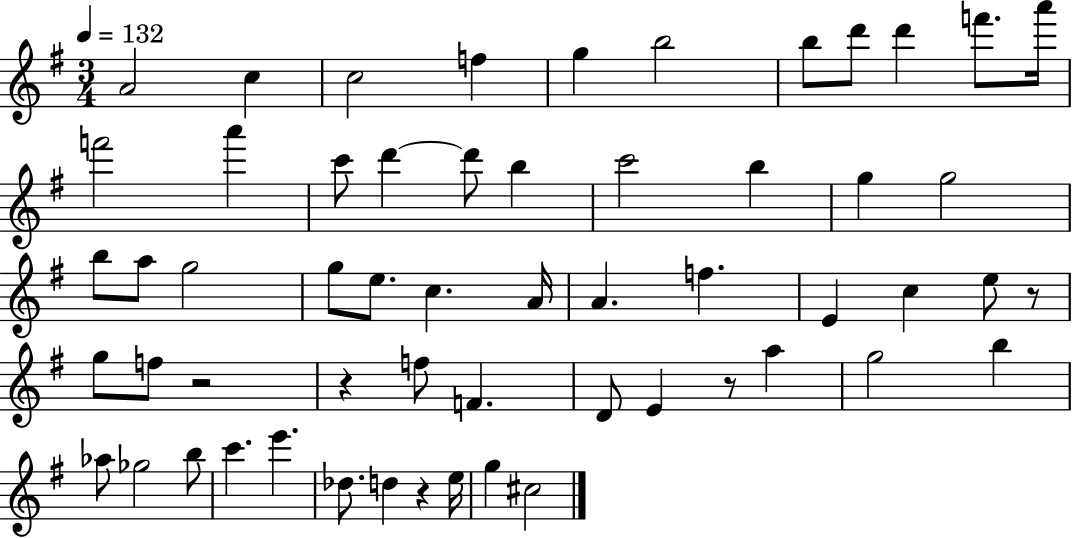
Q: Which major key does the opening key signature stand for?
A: G major